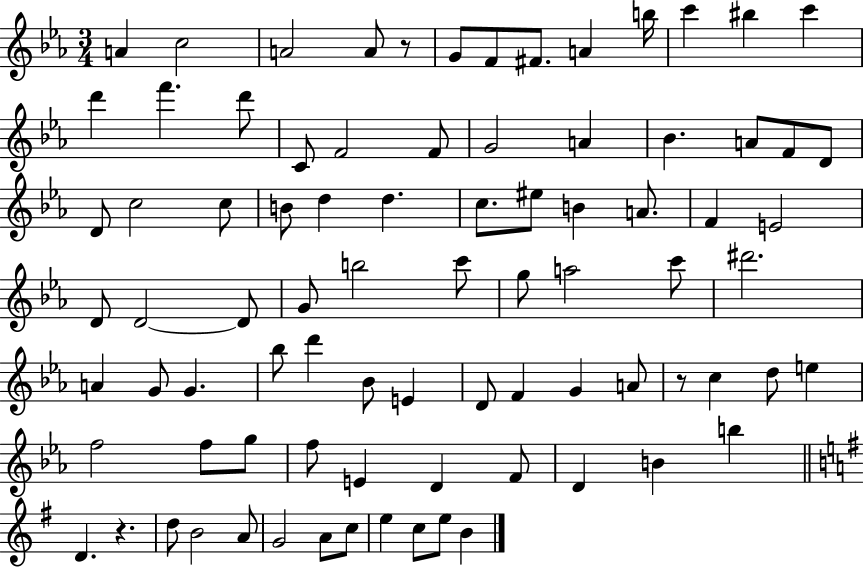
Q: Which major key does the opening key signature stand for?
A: Eb major